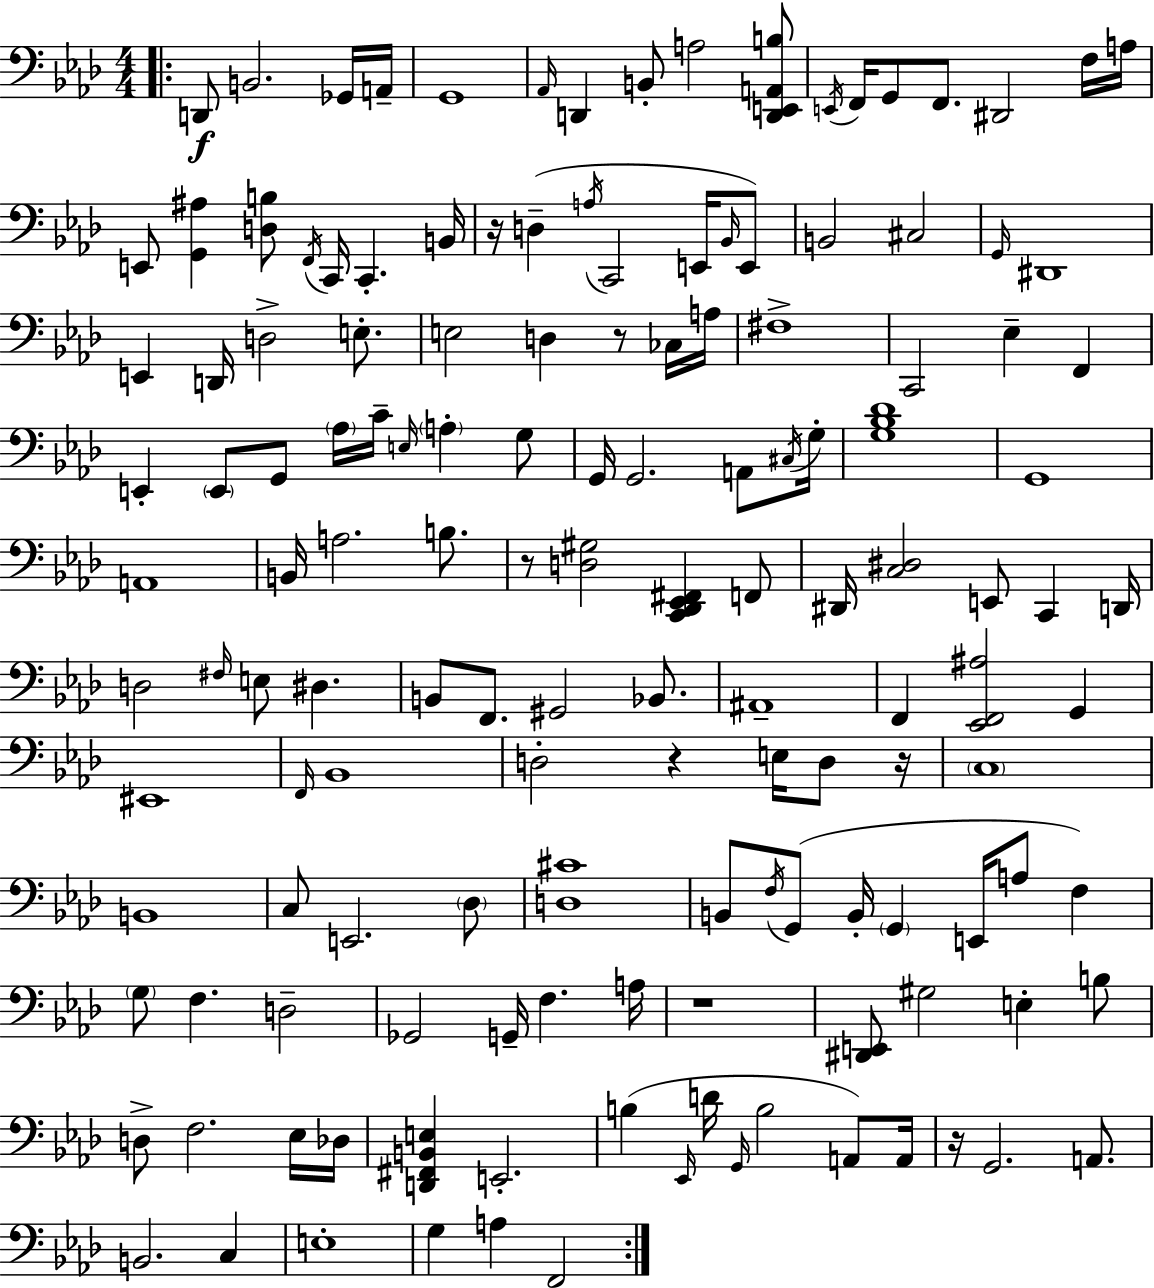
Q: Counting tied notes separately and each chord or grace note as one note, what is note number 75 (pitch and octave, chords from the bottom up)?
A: F#3